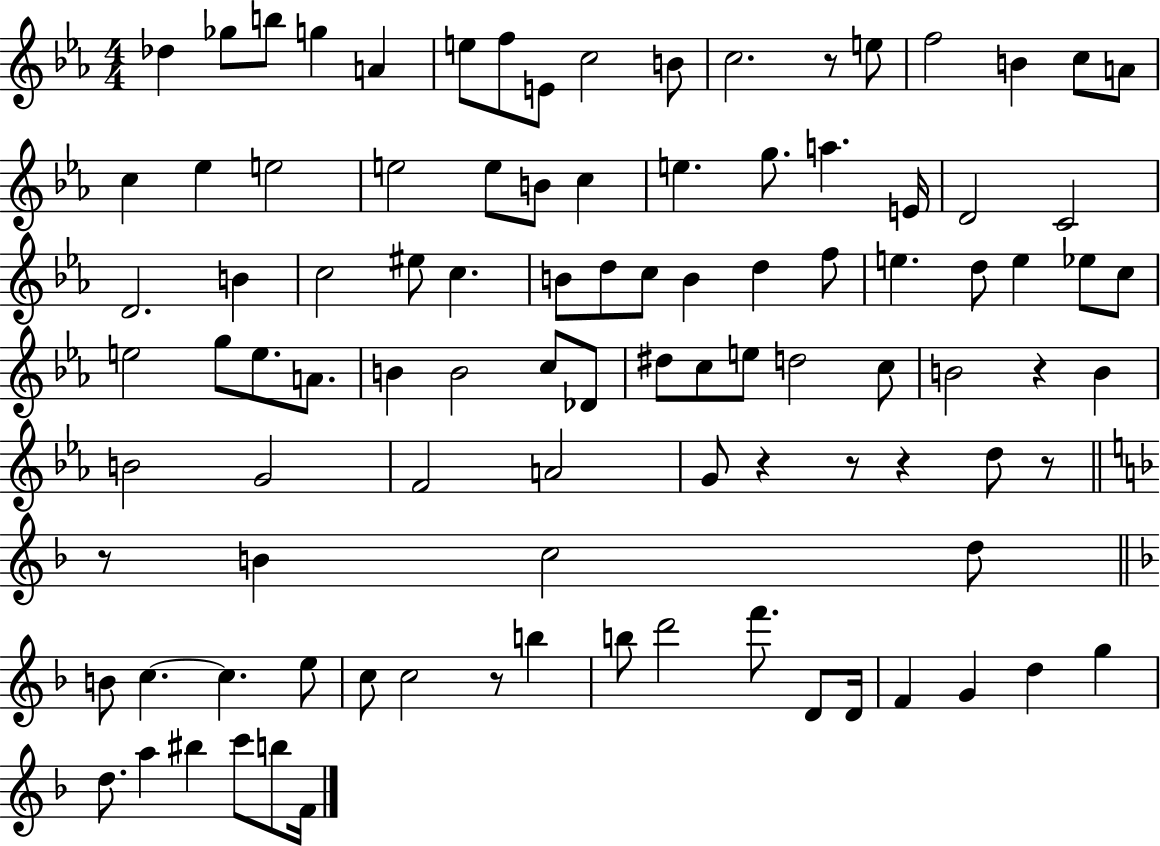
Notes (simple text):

Db5/q Gb5/e B5/e G5/q A4/q E5/e F5/e E4/e C5/h B4/e C5/h. R/e E5/e F5/h B4/q C5/e A4/e C5/q Eb5/q E5/h E5/h E5/e B4/e C5/q E5/q. G5/e. A5/q. E4/s D4/h C4/h D4/h. B4/q C5/h E#5/e C5/q. B4/e D5/e C5/e B4/q D5/q F5/e E5/q. D5/e E5/q Eb5/e C5/e E5/h G5/e E5/e. A4/e. B4/q B4/h C5/e Db4/e D#5/e C5/e E5/e D5/h C5/e B4/h R/q B4/q B4/h G4/h F4/h A4/h G4/e R/q R/e R/q D5/e R/e R/e B4/q C5/h D5/e B4/e C5/q. C5/q. E5/e C5/e C5/h R/e B5/q B5/e D6/h F6/e. D4/e D4/s F4/q G4/q D5/q G5/q D5/e. A5/q B#5/q C6/e B5/e F4/s